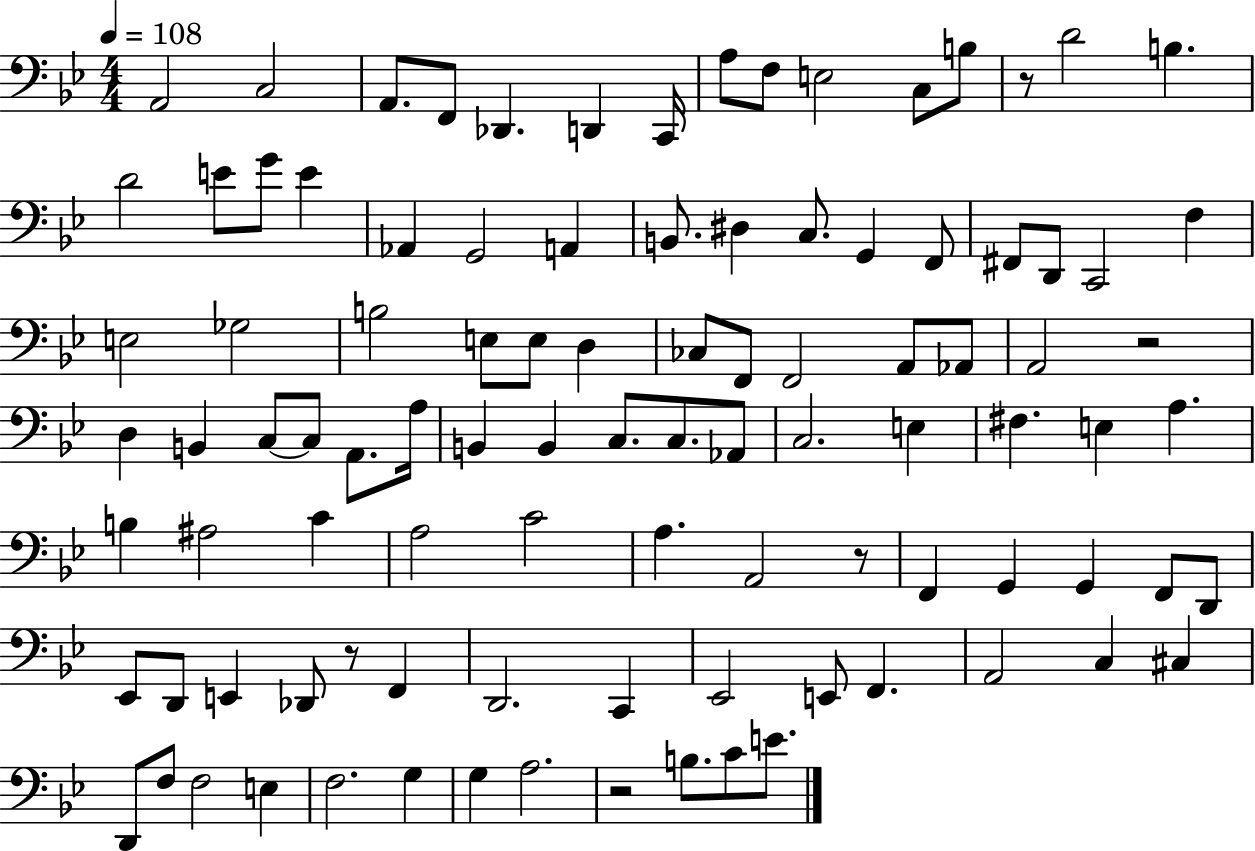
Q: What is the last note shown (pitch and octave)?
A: E4